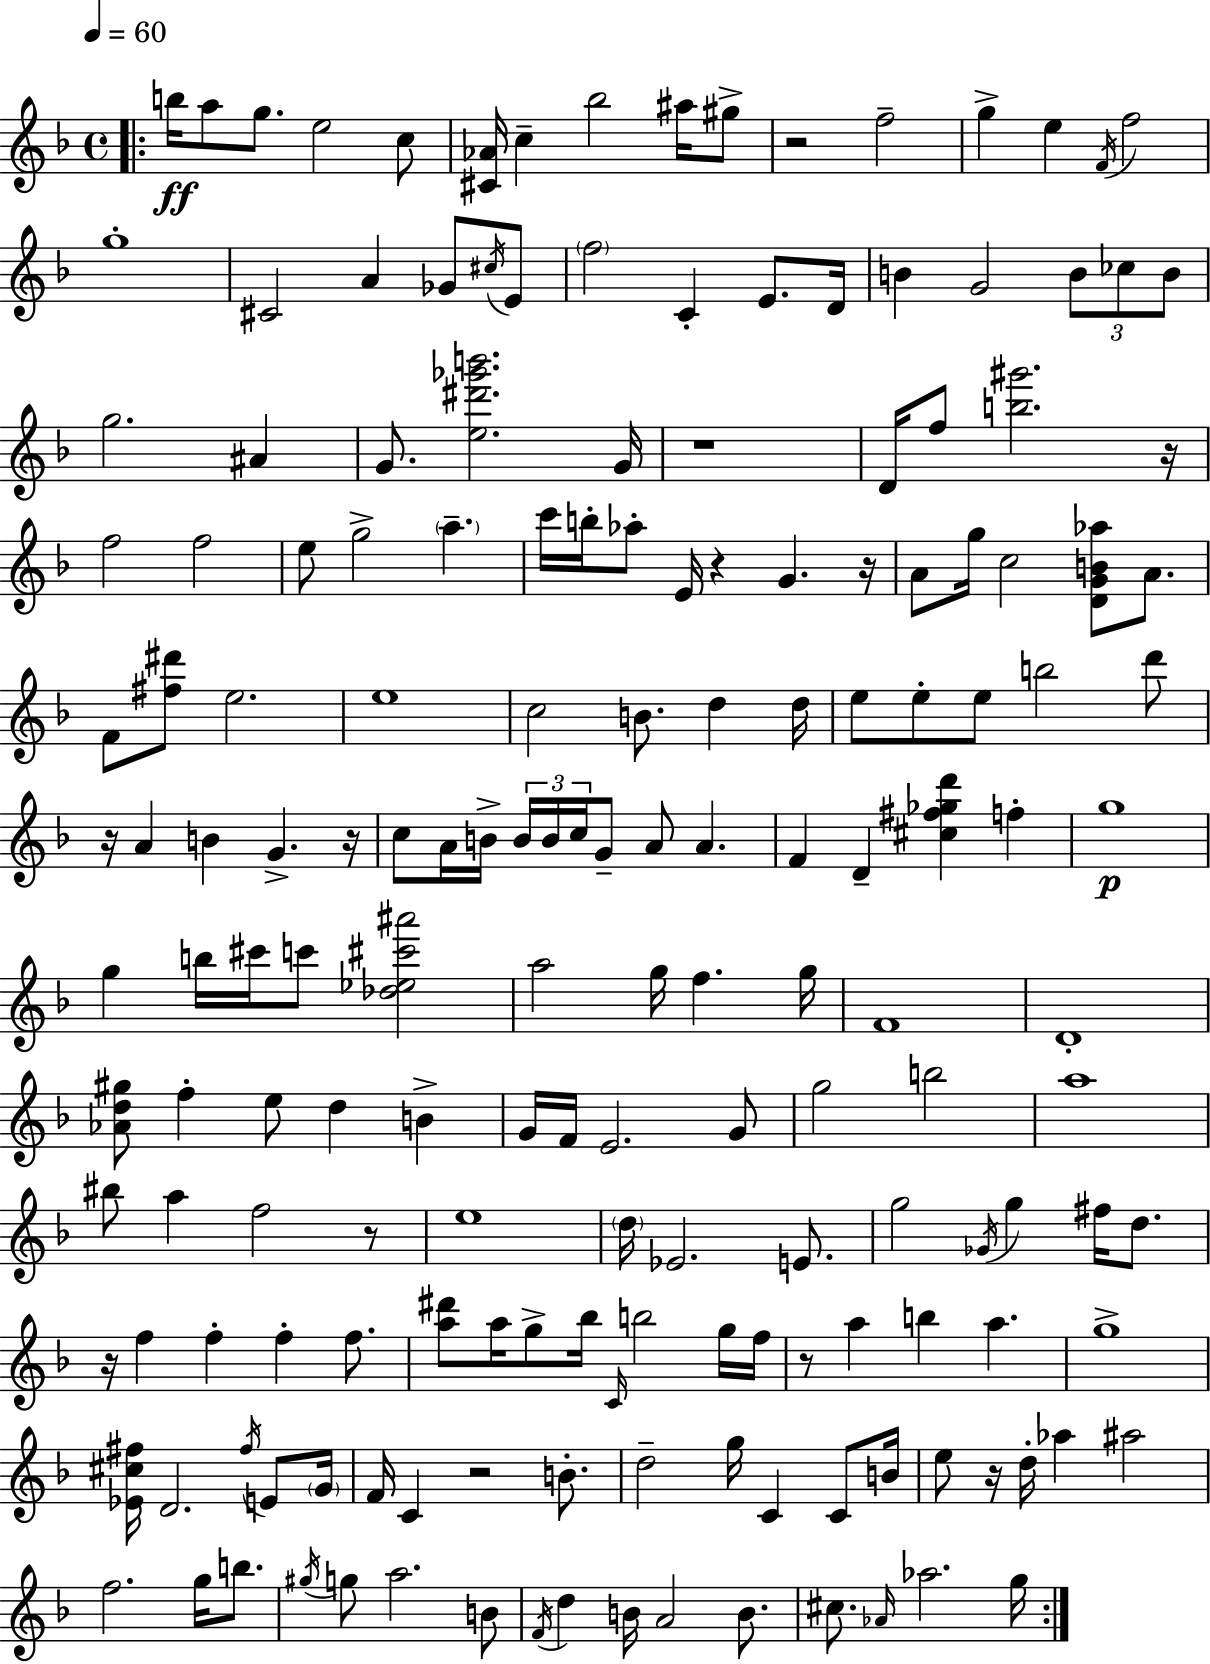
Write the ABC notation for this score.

X:1
T:
M:C
L:1/8
Q:1/4=60
K:F
|: !ff!=b/2 a g3/2 e4 c | [^C_A]/2 !tenuto!=c2 b4 ^a/2 !accent!^g | z4 !tenuto!f4 | !accent!g2 e2 {/F/2} f4 |
.g8 | ^C4 A2 _G {/^c/2} E | f4 .C2 E3/2 D/2 | =B2 G4 (3=B _c =B |
g6 ^A2 | G3/2 [e^d'_g'=b']6 =G/2 | z8 | D/2 f [=b^g']6 z/2 |
f4 f4 | e !accent!g4 !tenuto!a3 | c'/2 .=b/2 ._a E/2 z2 G3 z/2 | A g/2 c4 [DG=B_a] =A3/2 |
F [^f^d'] e6 | e8 | c4 =B3/2 d2 d/2 | e .e e =b4 d' |
z/2 A2 =B2 !accent!G3 z/2 | c A/2 !accent!=B/2 (3=B/2 =B/2 c/2 !tenuto!G A A3 | F2 !tenuto!D2 [^c^f_gd']2 .=f2 | !p!g8 |
g2 =b/2 ^c'/2 =c' [_d_e^c'^a']4 | a4 g/2 f3 g/2 | F8 | .D8 |
[_Ad^g] .f2 e d2 !accent!=B2 | G/2 F/2 E6 G | g4 =b4 | a8 |
^b a2 f4 z | e8 | d/2 _E6 =E3/2 | g4 {/_G/2} =g2 ^f/2 d3/2 |
z/2 f2 .f2 .f2 f3/2 | [a^d'] a/2 !accent!g b/2 {C/2} =b4 g/2 f/2 | z a2 =b2 a3 | !accent!g8 |
[_E^c^f]/2 D6 {/^f/2} =E G/2 | F/2 C2 z4 .=B3/2 | !tenuto!d4 g/2 C2 C =B/2 | e z/2 .d/2 _a2 ^a4 |
f6 g/2 =b3/2 | {/^g/2} =g a6 =B | {/F/2} d2 =B/2 A4 =B3/2 | ^c3/2 {_A/2} _a6 g/2 :|